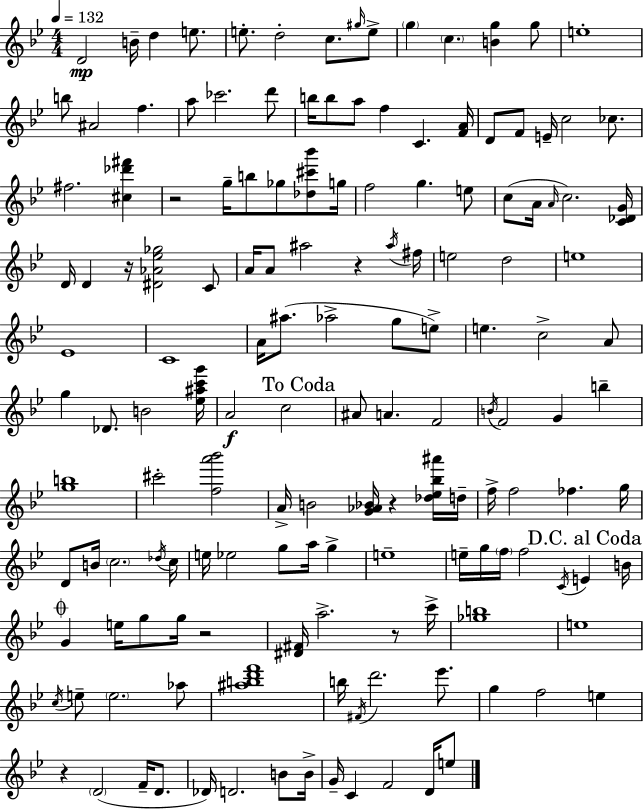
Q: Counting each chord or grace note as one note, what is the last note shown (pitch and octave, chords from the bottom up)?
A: E5